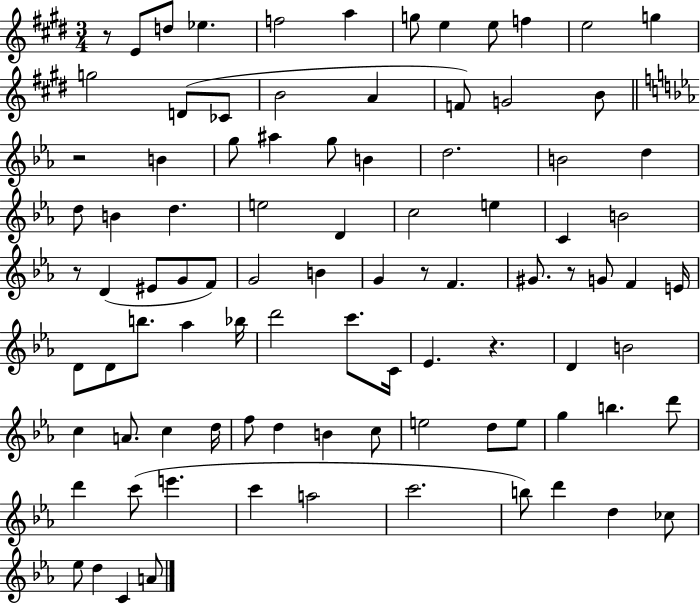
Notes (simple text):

R/e E4/e D5/e Eb5/q. F5/h A5/q G5/e E5/q E5/e F5/q E5/h G5/q G5/h D4/e Cb4/e B4/h A4/q F4/e G4/h B4/e R/h B4/q G5/e A#5/q G5/e B4/q D5/h. B4/h D5/q D5/e B4/q D5/q. E5/h D4/q C5/h E5/q C4/q B4/h R/e D4/q E#4/e G4/e F4/e G4/h B4/q G4/q R/e F4/q. G#4/e. R/e G4/e F4/q E4/s D4/e D4/e B5/e. Ab5/q Bb5/s D6/h C6/e. C4/s Eb4/q. R/q. D4/q B4/h C5/q A4/e. C5/q D5/s F5/e D5/q B4/q C5/e E5/h D5/e E5/e G5/q B5/q. D6/e D6/q C6/e E6/q. C6/q A5/h C6/h. B5/e D6/q D5/q Cb5/e Eb5/e D5/q C4/q A4/e